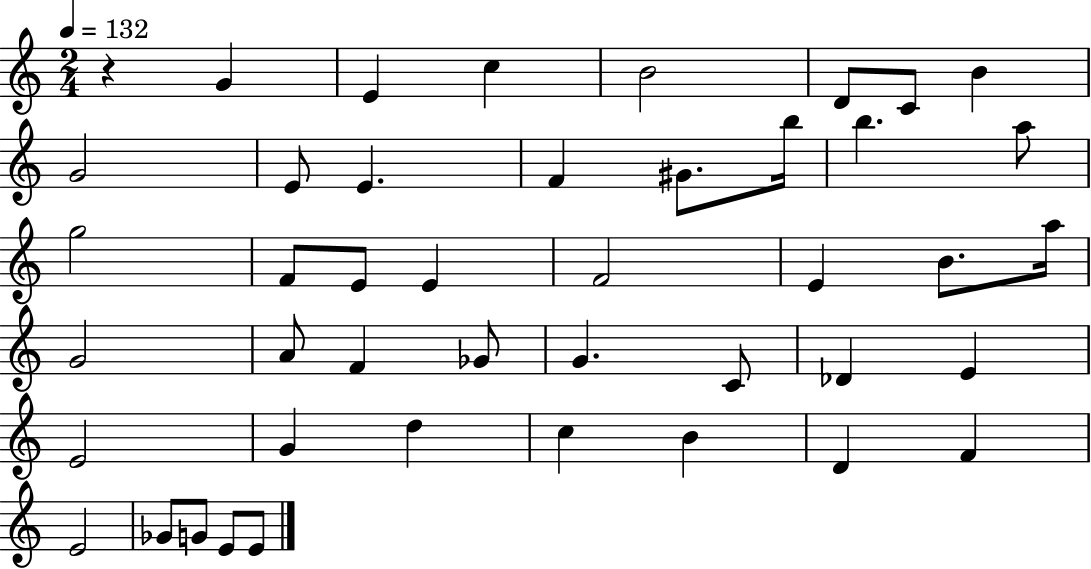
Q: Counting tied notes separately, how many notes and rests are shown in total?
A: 44